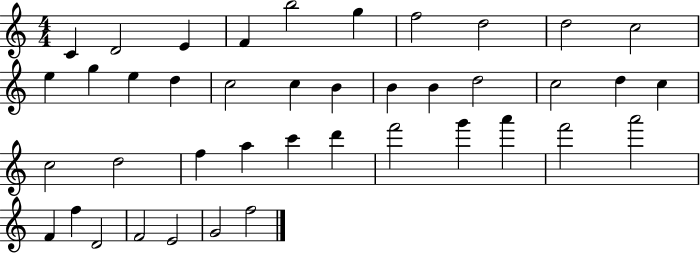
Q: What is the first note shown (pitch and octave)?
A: C4